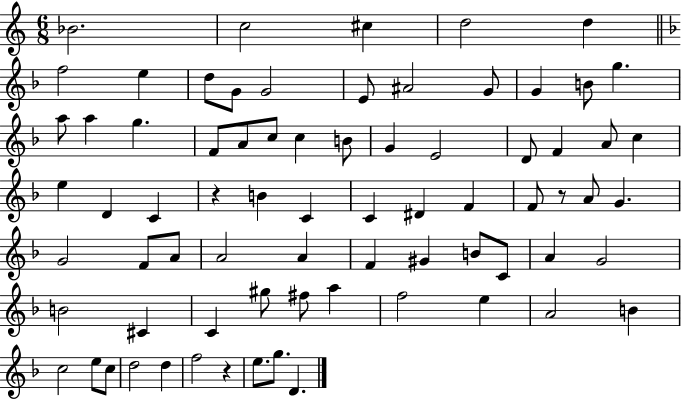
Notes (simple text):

Bb4/h. C5/h C#5/q D5/h D5/q F5/h E5/q D5/e G4/e G4/h E4/e A#4/h G4/e G4/q B4/e G5/q. A5/e A5/q G5/q. F4/e A4/e C5/e C5/q B4/e G4/q E4/h D4/e F4/q A4/e C5/q E5/q D4/q C4/q R/q B4/q C4/q C4/q D#4/q F4/q F4/e R/e A4/e G4/q. G4/h F4/e A4/e A4/h A4/q F4/q G#4/q B4/e C4/e A4/q G4/h B4/h C#4/q C4/q G#5/e F#5/e A5/q F5/h E5/q A4/h B4/q C5/h E5/e C5/e D5/h D5/q F5/h R/q E5/e. G5/e. D4/q.